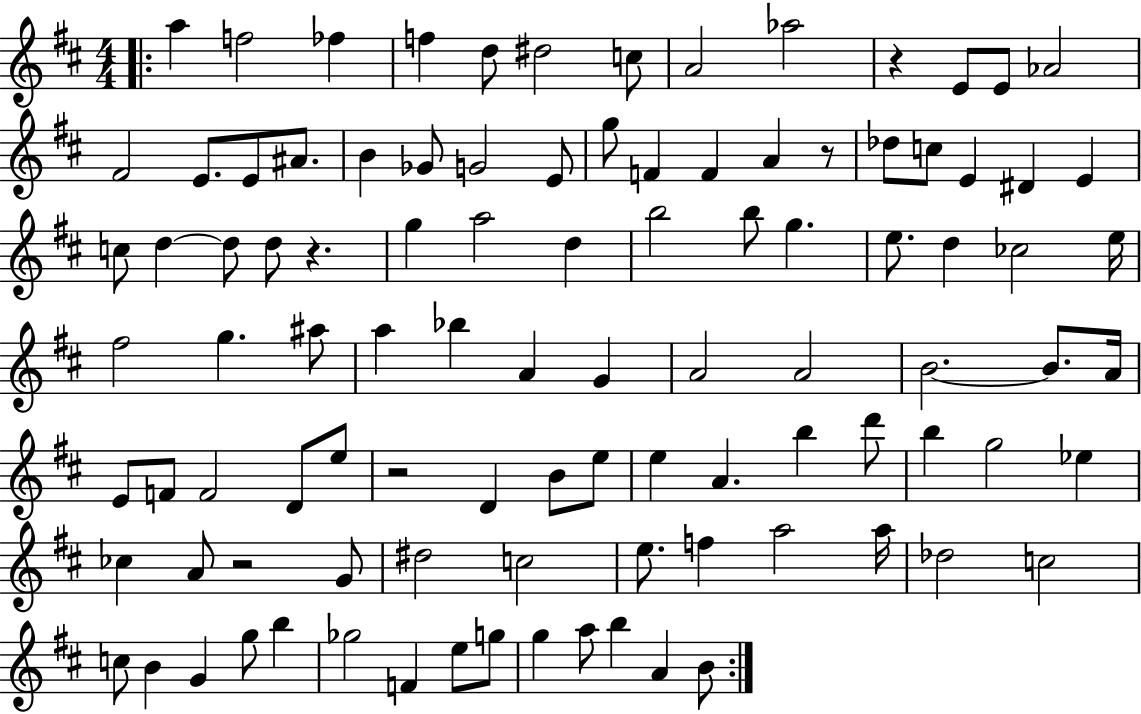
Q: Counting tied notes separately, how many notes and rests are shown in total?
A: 100